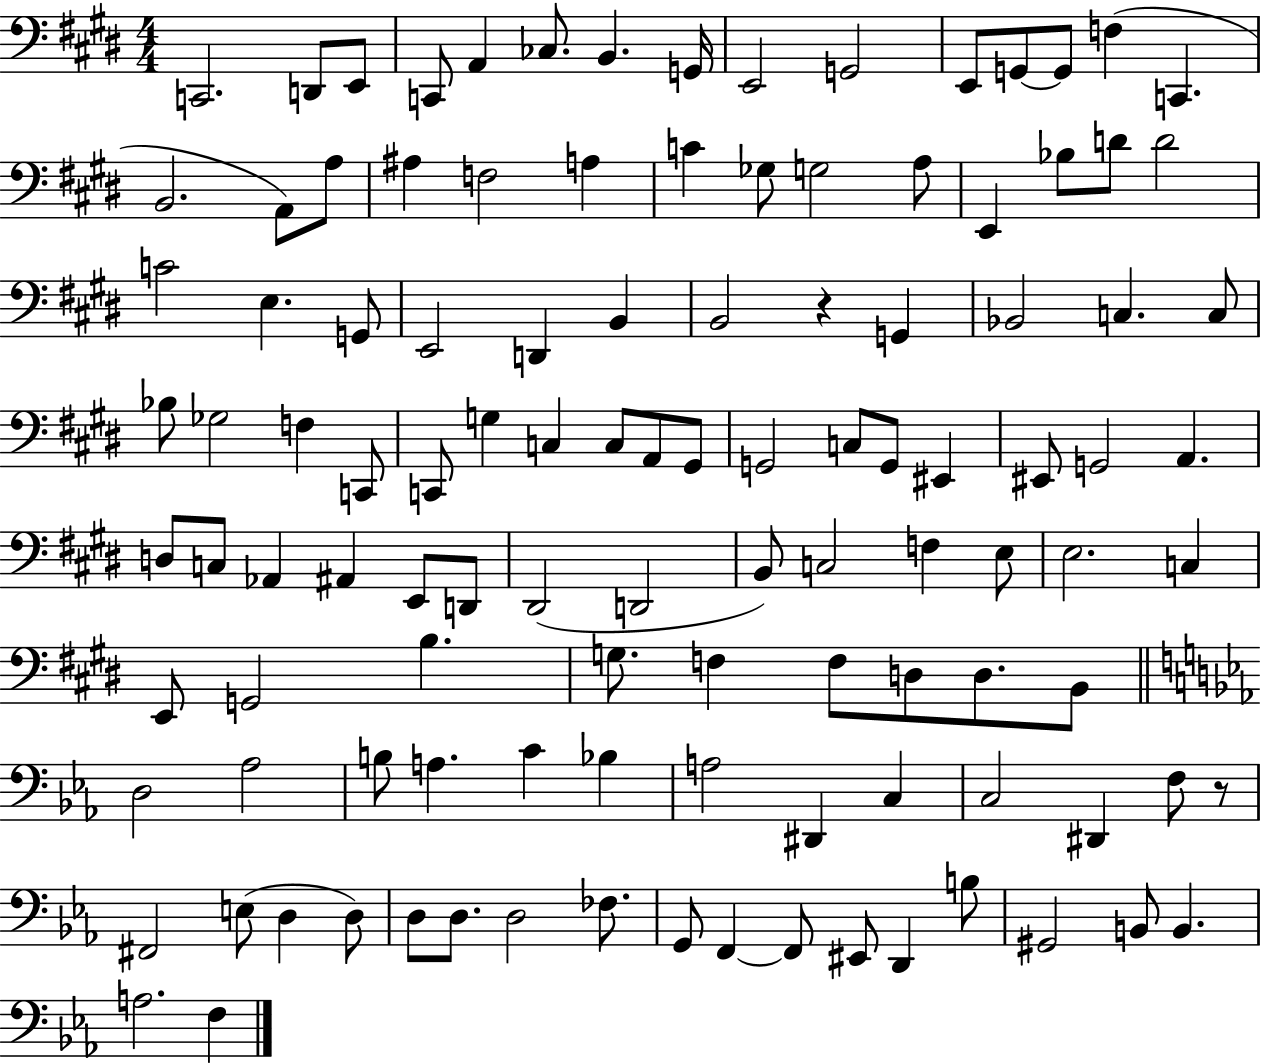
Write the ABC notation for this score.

X:1
T:
M:4/4
L:1/8
K:E clef=bass
=C,,6 =D,, E,, | =C,, A,,2 _C,3/2 B,,3 =G,,/2 | E,,4 =G,,4 | E,, =G,,- =G,, (=F,2 =C,,3 |
B,,6 A,,) A, | ^A,2 =F,4 =A,2 | =C2 _G, =G,4 A, | E,,2 _B, =D =D4 |
=C4 E,3 =G,, | E,,4 =D,,2 B,,2 | B,,4 z2 =G,,2 | _B,,4 =C,3 =C, |
_B, _G,4 =F,2 =C,, | =C,, =G,2 =C,2 =C, A,, ^G,, | =G,,4 =C, =G,, ^E,,2 | ^E,, =G,,4 A,,3 |
=D, =C, _A,,2 ^A,,2 E,, =D,, | (D,,4 =D,,4 | B,,) =C,4 =F,2 E, | E,6 =C,2 |
E,, =G,,4 B,3 | =G,3/2 =F,2 =F, =D, =D,3/2 B,, ||
K:Eb clef=bass
D,4 A,4 | =B, =A,3 C2 _B,2 | =A,4 ^D,,2 C,2 | C,4 ^D,,2 F, z |
^F,,4 (=E, D,2 D,) | D, D,3/2 D,4 _F,3/2 | G,, F,,2- F,, ^E,, D,,2 =B, | ^G,,4 =B,, =B,,3 |
=A,6 F,2 |]